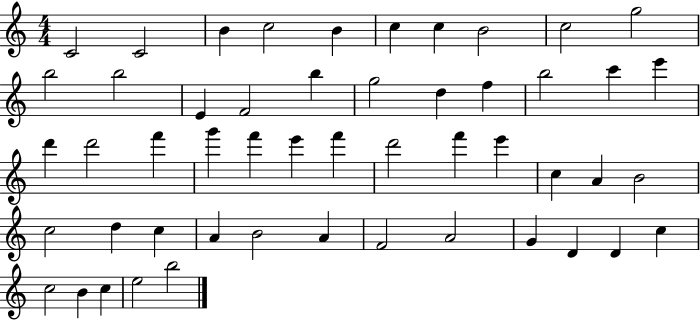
C4/h C4/h B4/q C5/h B4/q C5/q C5/q B4/h C5/h G5/h B5/h B5/h E4/q F4/h B5/q G5/h D5/q F5/q B5/h C6/q E6/q D6/q D6/h F6/q G6/q F6/q E6/q F6/q D6/h F6/q E6/q C5/q A4/q B4/h C5/h D5/q C5/q A4/q B4/h A4/q F4/h A4/h G4/q D4/q D4/q C5/q C5/h B4/q C5/q E5/h B5/h